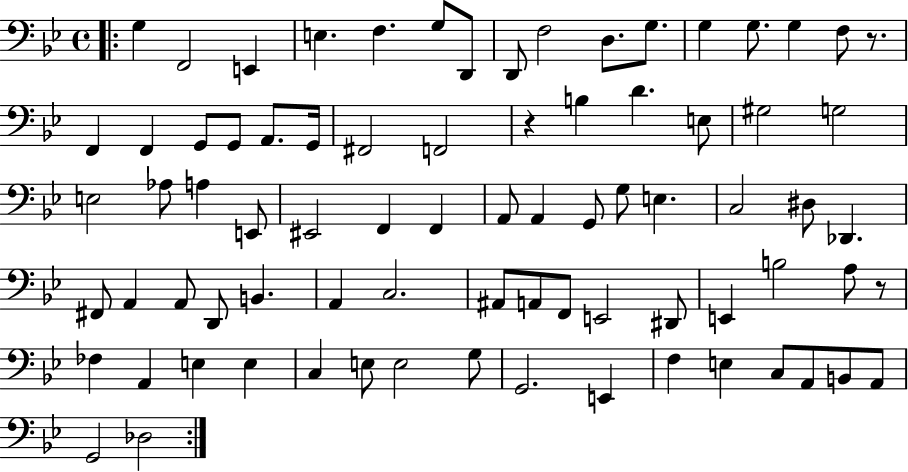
G3/q F2/h E2/q E3/q. F3/q. G3/e D2/e D2/e F3/h D3/e. G3/e. G3/q G3/e. G3/q F3/e R/e. F2/q F2/q G2/e G2/e A2/e. G2/s F#2/h F2/h R/q B3/q D4/q. E3/e G#3/h G3/h E3/h Ab3/e A3/q E2/e E#2/h F2/q F2/q A2/e A2/q G2/e G3/e E3/q. C3/h D#3/e Db2/q. F#2/e A2/q A2/e D2/e B2/q. A2/q C3/h. A#2/e A2/e F2/e E2/h D#2/e E2/q B3/h A3/e R/e Fb3/q A2/q E3/q E3/q C3/q E3/e E3/h G3/e G2/h. E2/q F3/q E3/q C3/e A2/e B2/e A2/e G2/h Db3/h